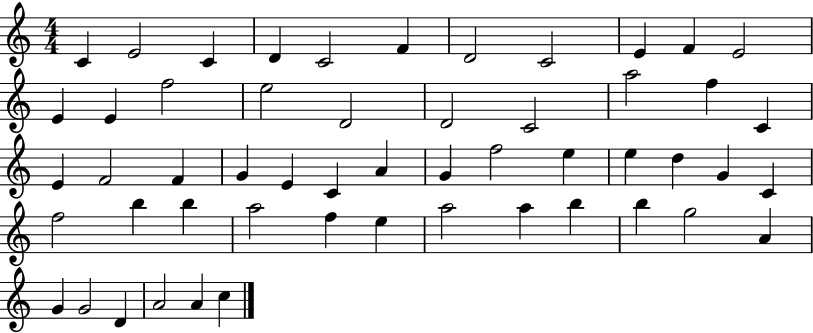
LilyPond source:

{
  \clef treble
  \numericTimeSignature
  \time 4/4
  \key c \major
  c'4 e'2 c'4 | d'4 c'2 f'4 | d'2 c'2 | e'4 f'4 e'2 | \break e'4 e'4 f''2 | e''2 d'2 | d'2 c'2 | a''2 f''4 c'4 | \break e'4 f'2 f'4 | g'4 e'4 c'4 a'4 | g'4 f''2 e''4 | e''4 d''4 g'4 c'4 | \break f''2 b''4 b''4 | a''2 f''4 e''4 | a''2 a''4 b''4 | b''4 g''2 a'4 | \break g'4 g'2 d'4 | a'2 a'4 c''4 | \bar "|."
}